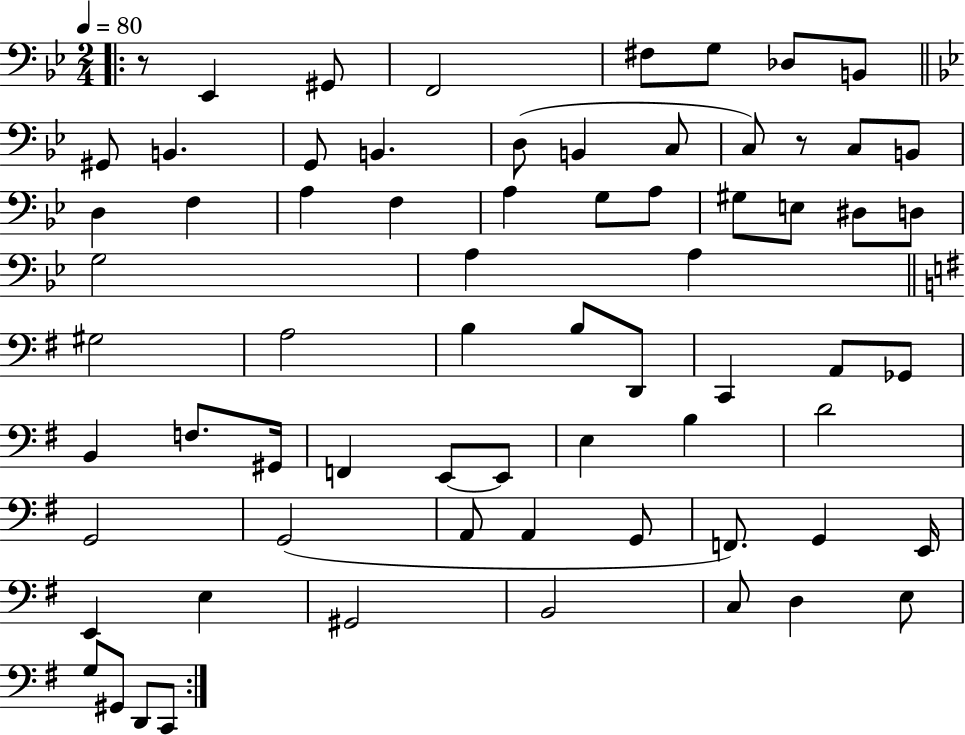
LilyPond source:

{
  \clef bass
  \numericTimeSignature
  \time 2/4
  \key bes \major
  \tempo 4 = 80
  \repeat volta 2 { \bar ".|:" r8 ees,4 gis,8 | f,2 | fis8 g8 des8 b,8 | \bar "||" \break \key bes \major gis,8 b,4. | g,8 b,4. | d8( b,4 c8 | c8) r8 c8 b,8 | \break d4 f4 | a4 f4 | a4 g8 a8 | gis8 e8 dis8 d8 | \break g2 | a4 a4 | \bar "||" \break \key g \major gis2 | a2 | b4 b8 d,8 | c,4 a,8 ges,8 | \break b,4 f8. gis,16 | f,4 e,8~ e,8 | e4 b4 | d'2 | \break g,2 | g,2( | a,8 a,4 g,8 | f,8.) g,4 e,16 | \break e,4 e4 | gis,2 | b,2 | c8 d4 e8 | \break g8 gis,8 d,8 c,8 | }
}